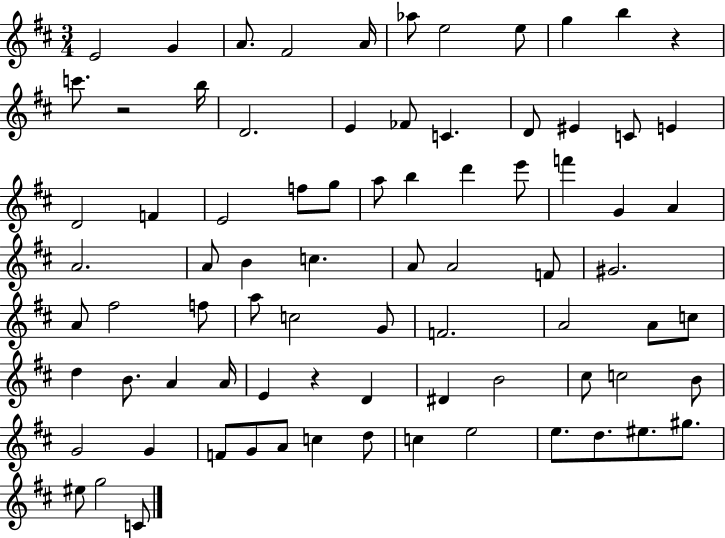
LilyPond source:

{
  \clef treble
  \numericTimeSignature
  \time 3/4
  \key d \major
  e'2 g'4 | a'8. fis'2 a'16 | aes''8 e''2 e''8 | g''4 b''4 r4 | \break c'''8. r2 b''16 | d'2. | e'4 fes'8 c'4. | d'8 eis'4 c'8 e'4 | \break d'2 f'4 | e'2 f''8 g''8 | a''8 b''4 d'''4 e'''8 | f'''4 g'4 a'4 | \break a'2. | a'8 b'4 c''4. | a'8 a'2 f'8 | gis'2. | \break a'8 fis''2 f''8 | a''8 c''2 g'8 | f'2. | a'2 a'8 c''8 | \break d''4 b'8. a'4 a'16 | e'4 r4 d'4 | dis'4 b'2 | cis''8 c''2 b'8 | \break g'2 g'4 | f'8 g'8 a'8 c''4 d''8 | c''4 e''2 | e''8. d''8. eis''8. gis''8. | \break eis''8 g''2 c'8 | \bar "|."
}